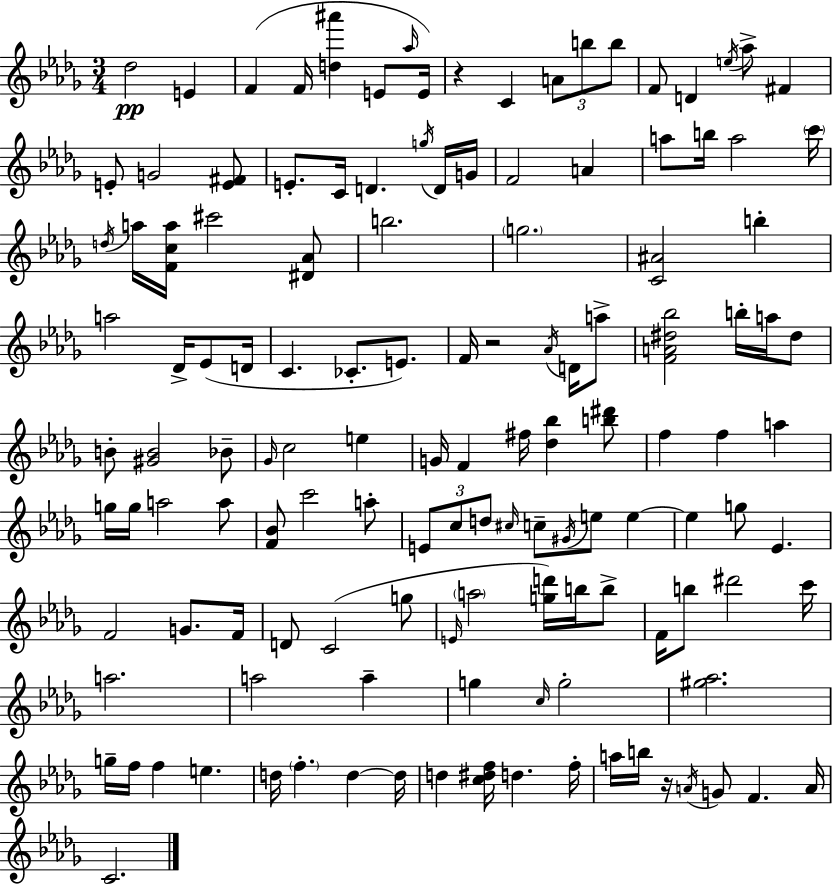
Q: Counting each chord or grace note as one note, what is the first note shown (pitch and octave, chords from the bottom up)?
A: Db5